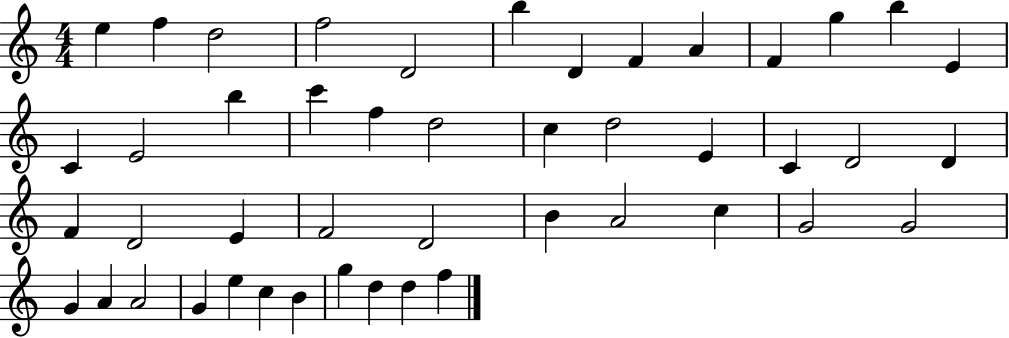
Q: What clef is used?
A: treble